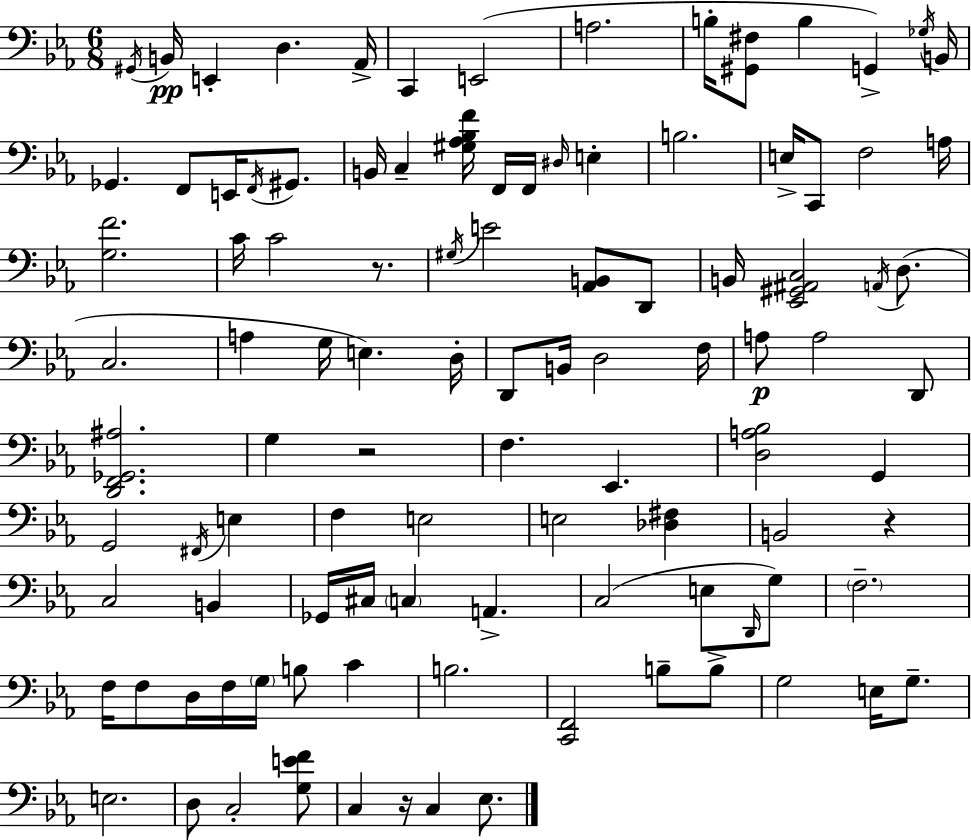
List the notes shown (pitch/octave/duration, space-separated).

{G#2/s} B2/s E2/q D3/q. Ab2/s C2/q E2/h A3/h. B3/s [G#2,F#3]/e B3/q G2/q {Gb3/s} B2/s Gb2/q. F2/e E2/s {F2/s} G#2/e. B2/s C3/q [G#3,Ab3,Bb3,F4]/s F2/s F2/s {D#3/s} E3/q B3/h. E3/s C2/e F3/h A3/s [G3,F4]/h. C4/s C4/h R/e. {G#3/s} E4/h [Ab2,B2]/e D2/e B2/s [Eb2,G#2,A#2,C3]/h {A2/s} D3/e. C3/h. A3/q G3/s E3/q. D3/s D2/e B2/s D3/h F3/s A3/e A3/h D2/e [D2,F2,Gb2,A#3]/h. G3/q R/h F3/q. Eb2/q. [D3,A3,Bb3]/h G2/q G2/h {F#2/s} E3/q F3/q E3/h E3/h [Db3,F#3]/q B2/h R/q C3/h B2/q Gb2/s C#3/s C3/q A2/q. C3/h E3/e {D2/s} G3/e F3/h. F3/s F3/e D3/s F3/s G3/s B3/e C4/q B3/h. [C2,F2]/h B3/e B3/e G3/h E3/s G3/e. E3/h. D3/e C3/h [G3,E4,F4]/e C3/q R/s C3/q Eb3/e.